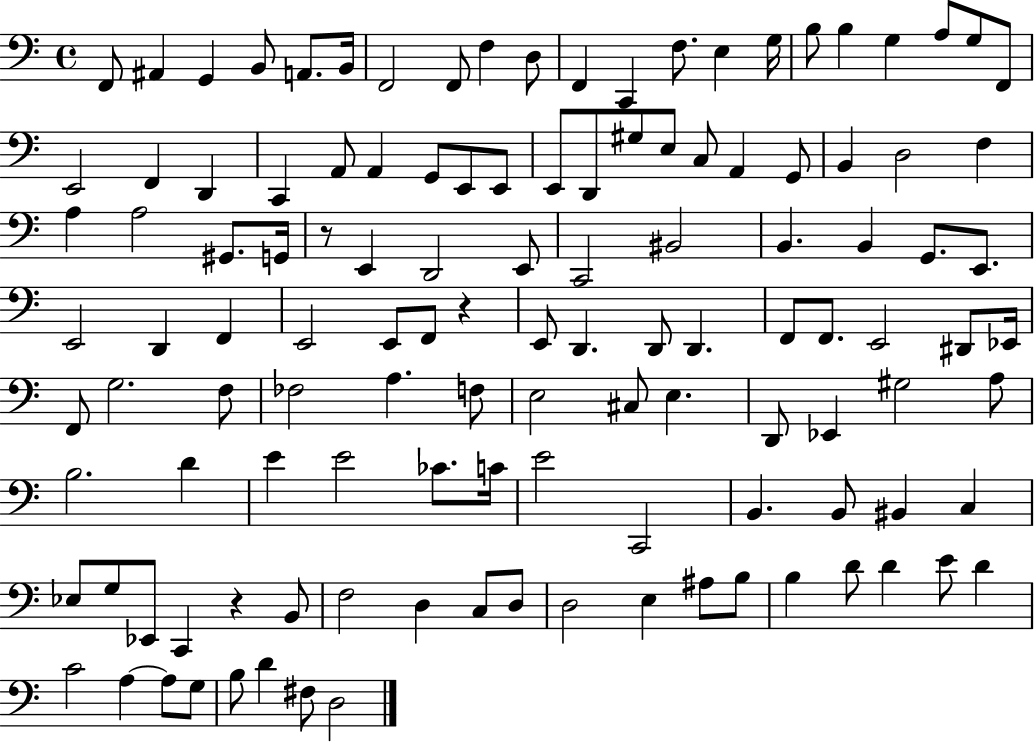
X:1
T:
M:C
L:1/8
K:C clef=bass
F,, ^A,,2 G,,2 B,, =A,,3/2 B,,/2 | F,,4 F,, F,2 D, | F,,2 C,,2 F,3/2 E,2 G,/2 | B, B,2 G,2 A, G, F,, |
E,,4 F,,2 D,,2 | C,,2 A,, A,,2 G,, E,, E,, | E,, D,, ^G, E, C, A,,2 =G,, | B,,2 D,4 F,2 |
A,2 A,4 ^G,,3/2 =G,,/2 | z E,,2 D,,4 E,, | C,,4 ^B,,4 | B,,3 B,,2 G,,3/2 E,,3/2 |
E,,4 D,,2 F,,2 | E,,4 E,, F,, z2 | E,, D,,3 D,, D,,3 | F,, F,,3/2 E,,4 ^D,, _E,,/2 |
F,, G,6 F, | _F,4 A,3 =F, | E,4 ^C, E,3 | D,, _E,,2 ^G,4 A, |
B,6 D2 | E2 E4 _C3/2 =C/2 | E4 C,,4 | B,,3 B,, ^B,,2 C,2 |
_E, G, _E,, C,,2 z2 B,, | F,4 D,2 C, D, | D,4 E,2 ^A, B, | B,2 D D2 E D2 |
C4 A,2- A, G, | B, D2 ^F, D,4 |]